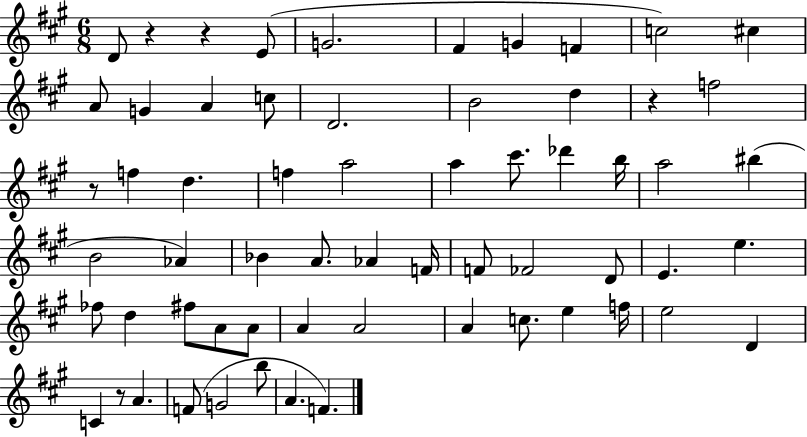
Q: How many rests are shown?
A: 5